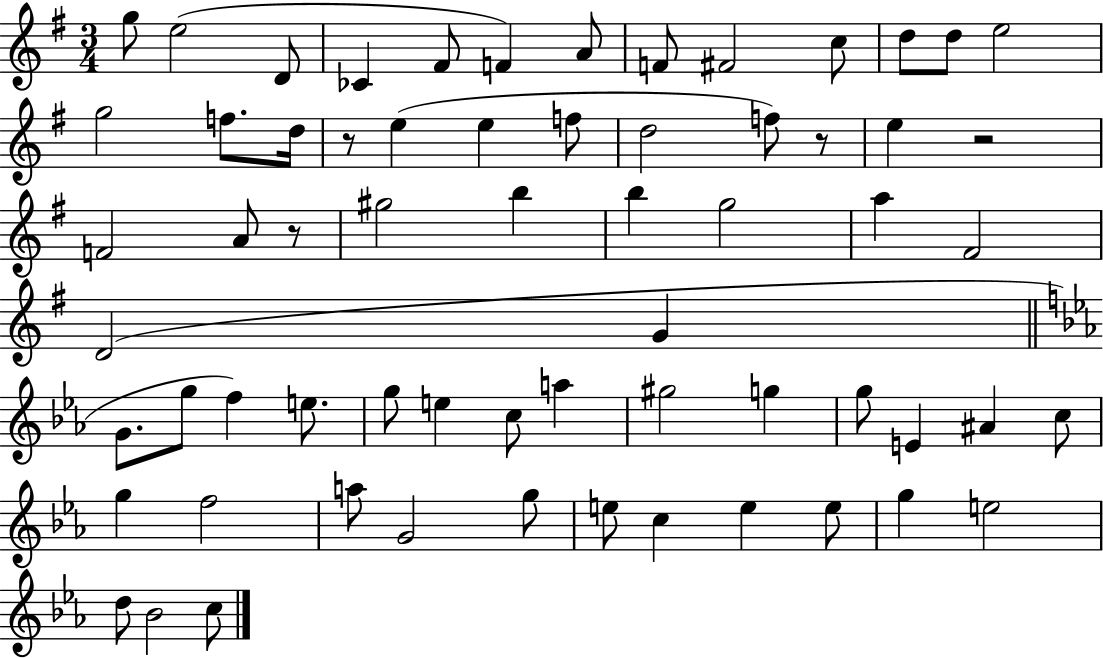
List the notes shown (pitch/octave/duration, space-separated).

G5/e E5/h D4/e Cb4/q F#4/e F4/q A4/e F4/e F#4/h C5/e D5/e D5/e E5/h G5/h F5/e. D5/s R/e E5/q E5/q F5/e D5/h F5/e R/e E5/q R/h F4/h A4/e R/e G#5/h B5/q B5/q G5/h A5/q F#4/h D4/h G4/q G4/e. G5/e F5/q E5/e. G5/e E5/q C5/e A5/q G#5/h G5/q G5/e E4/q A#4/q C5/e G5/q F5/h A5/e G4/h G5/e E5/e C5/q E5/q E5/e G5/q E5/h D5/e Bb4/h C5/e